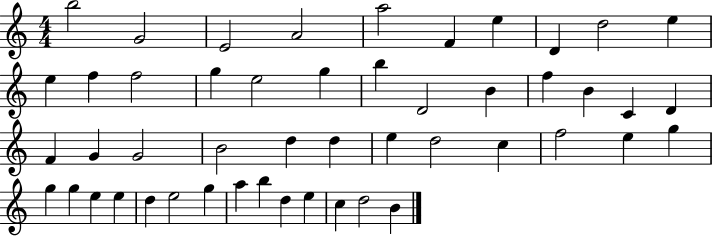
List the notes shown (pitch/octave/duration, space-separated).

B5/h G4/h E4/h A4/h A5/h F4/q E5/q D4/q D5/h E5/q E5/q F5/q F5/h G5/q E5/h G5/q B5/q D4/h B4/q F5/q B4/q C4/q D4/q F4/q G4/q G4/h B4/h D5/q D5/q E5/q D5/h C5/q F5/h E5/q G5/q G5/q G5/q E5/q E5/q D5/q E5/h G5/q A5/q B5/q D5/q E5/q C5/q D5/h B4/q